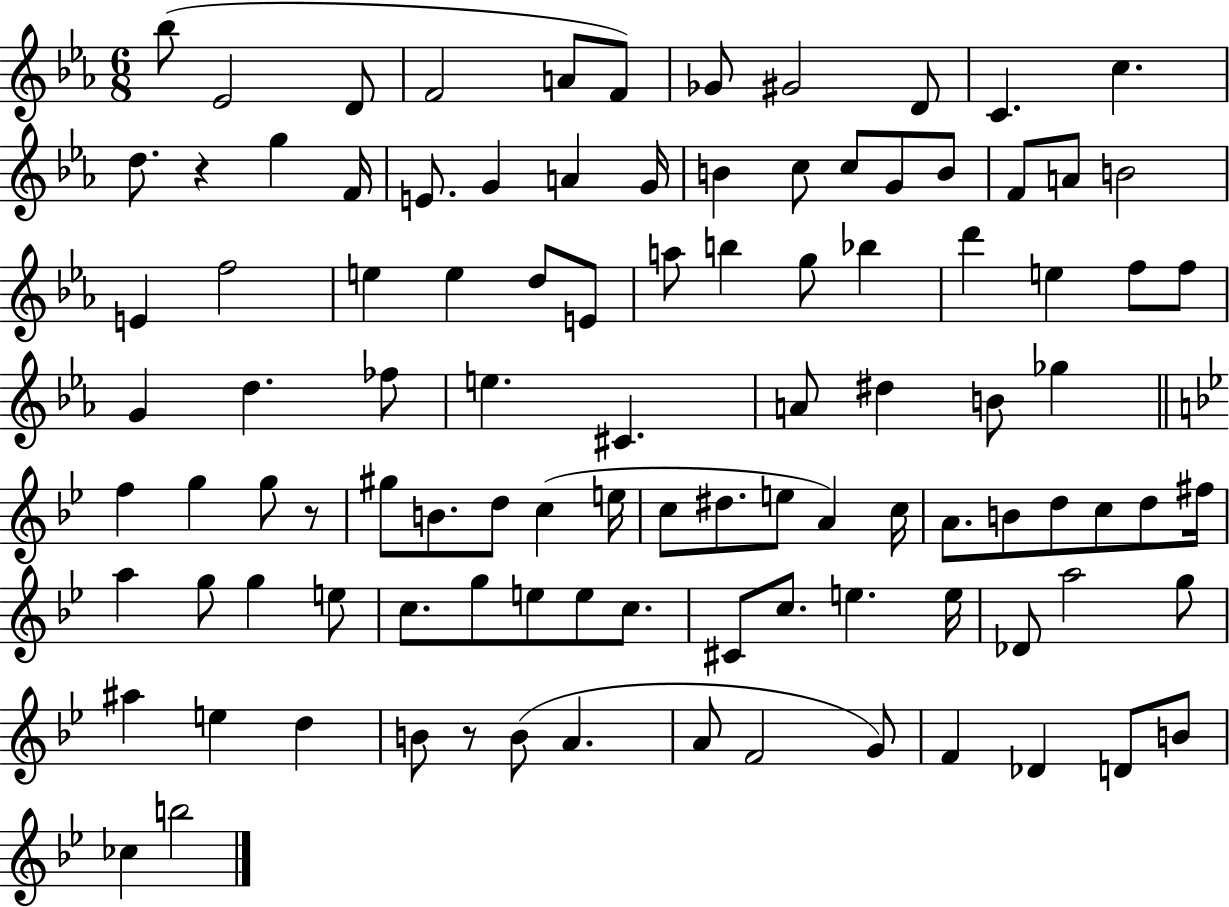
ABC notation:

X:1
T:
M:6/8
L:1/8
K:Eb
(b E4 D | F4 =A F) | _G ^G4 D | C3 c3 |
d3/2 z2 g2 F/2 | =E3/2 G2 =A2 G/2 | =B2 c c G =B | F =A =B4 |
=E2 f4 | =e2 =e2 d =E | =a =b2 g _b2 | d'2 =e2 f f |
G2 d3 _f | =e3 ^C3 | =A ^d2 =B _g2 ||
K:Gm
f2 g2 g z | ^g =B3/2 d (c2 =e/2 | c ^d3/2 =e A2) c/2 | A3/2 =B d c d ^f/2 |
a2 g g2 =e | c3/2 g =e =e c3/2 | ^C =c3/2 =e3 =e/2 | _D a4 g |
^a2 =e2 d2 | =B z (=B A3 | A F4 G) | F2 _D2 =D =B |
_c2 =b4 |]